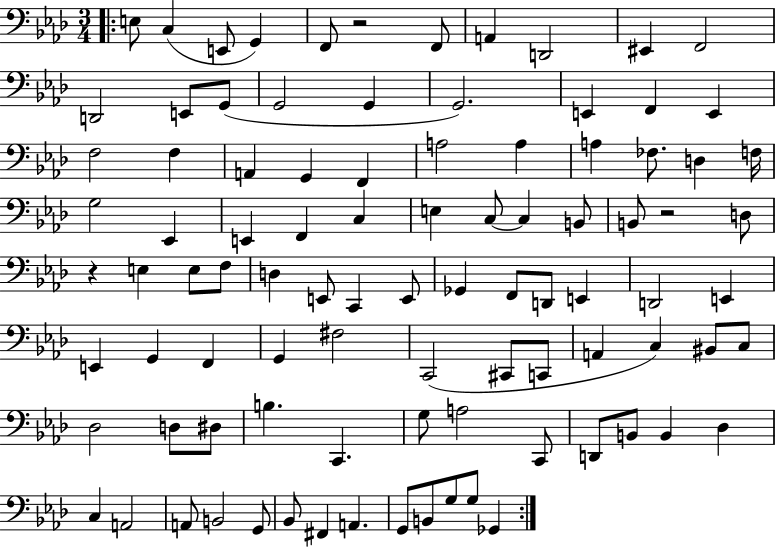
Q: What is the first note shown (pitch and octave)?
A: E3